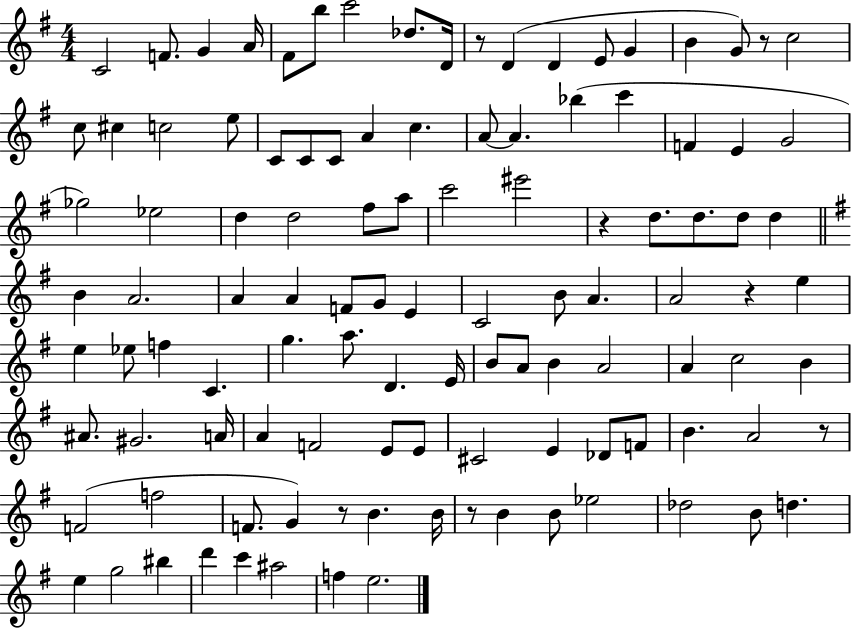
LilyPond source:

{
  \clef treble
  \numericTimeSignature
  \time 4/4
  \key g \major
  c'2 f'8. g'4 a'16 | fis'8 b''8 c'''2 des''8. d'16 | r8 d'4( d'4 e'8 g'4 | b'4 g'8) r8 c''2 | \break c''8 cis''4 c''2 e''8 | c'8 c'8 c'8 a'4 c''4. | a'8~ a'4. bes''4( c'''4 | f'4 e'4 g'2 | \break ges''2) ees''2 | d''4 d''2 fis''8 a''8 | c'''2 eis'''2 | r4 d''8. d''8. d''8 d''4 | \break \bar "||" \break \key e \minor b'4 a'2. | a'4 a'4 f'8 g'8 e'4 | c'2 b'8 a'4. | a'2 r4 e''4 | \break e''4 ees''8 f''4 c'4. | g''4. a''8. d'4. e'16 | b'8 a'8 b'4 a'2 | a'4 c''2 b'4 | \break ais'8. gis'2. a'16 | a'4 f'2 e'8 e'8 | cis'2 e'4 des'8 f'8 | b'4. a'2 r8 | \break f'2( f''2 | f'8. g'4) r8 b'4. b'16 | r8 b'4 b'8 ees''2 | des''2 b'8 d''4. | \break e''4 g''2 bis''4 | d'''4 c'''4 ais''2 | f''4 e''2. | \bar "|."
}